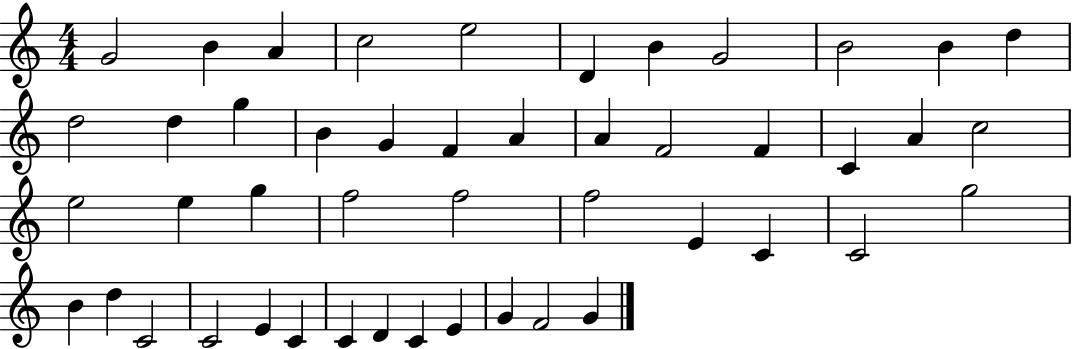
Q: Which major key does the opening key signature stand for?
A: C major